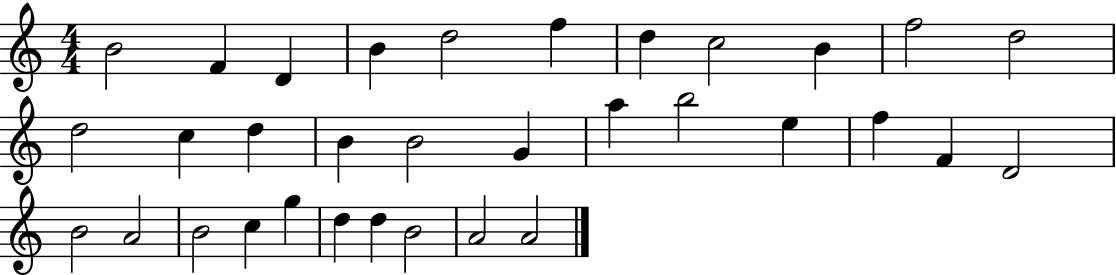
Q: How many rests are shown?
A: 0